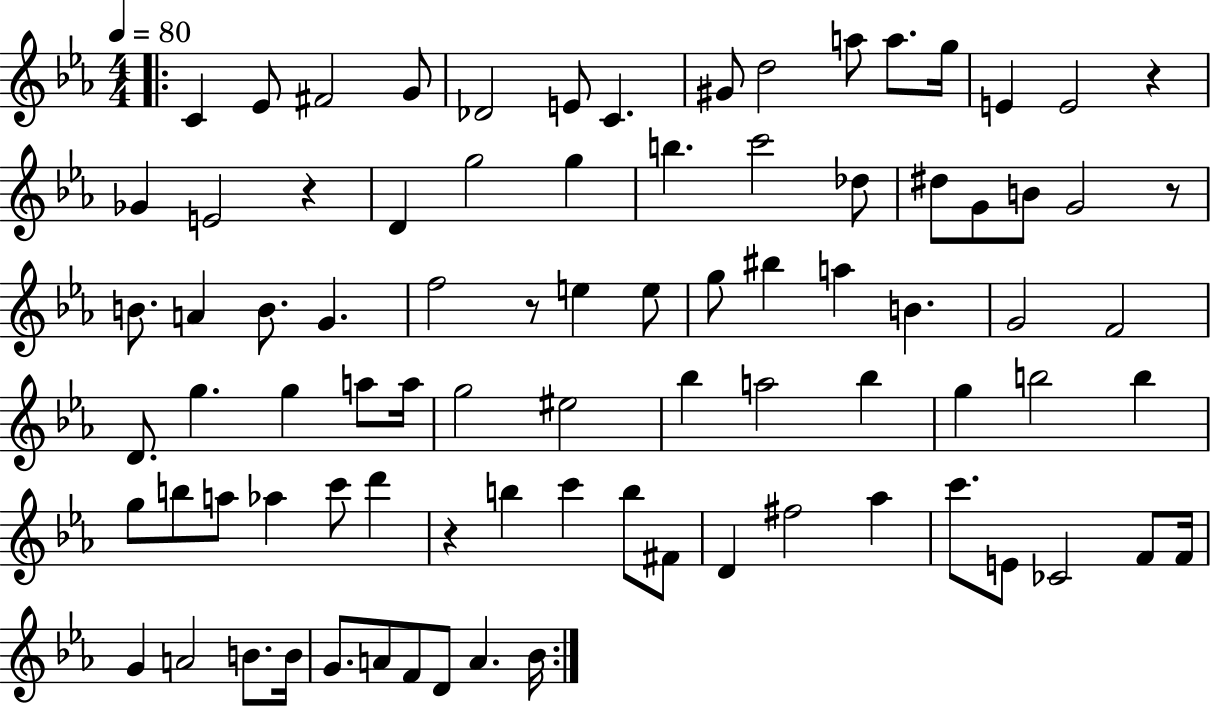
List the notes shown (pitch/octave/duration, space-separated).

C4/q Eb4/e F#4/h G4/e Db4/h E4/e C4/q. G#4/e D5/h A5/e A5/e. G5/s E4/q E4/h R/q Gb4/q E4/h R/q D4/q G5/h G5/q B5/q. C6/h Db5/e D#5/e G4/e B4/e G4/h R/e B4/e. A4/q B4/e. G4/q. F5/h R/e E5/q E5/e G5/e B#5/q A5/q B4/q. G4/h F4/h D4/e. G5/q. G5/q A5/e A5/s G5/h E#5/h Bb5/q A5/h Bb5/q G5/q B5/h B5/q G5/e B5/e A5/e Ab5/q C6/e D6/q R/q B5/q C6/q B5/e F#4/e D4/q F#5/h Ab5/q C6/e. E4/e Cb4/h F4/e F4/s G4/q A4/h B4/e. B4/s G4/e. A4/e F4/e D4/e A4/q. Bb4/s